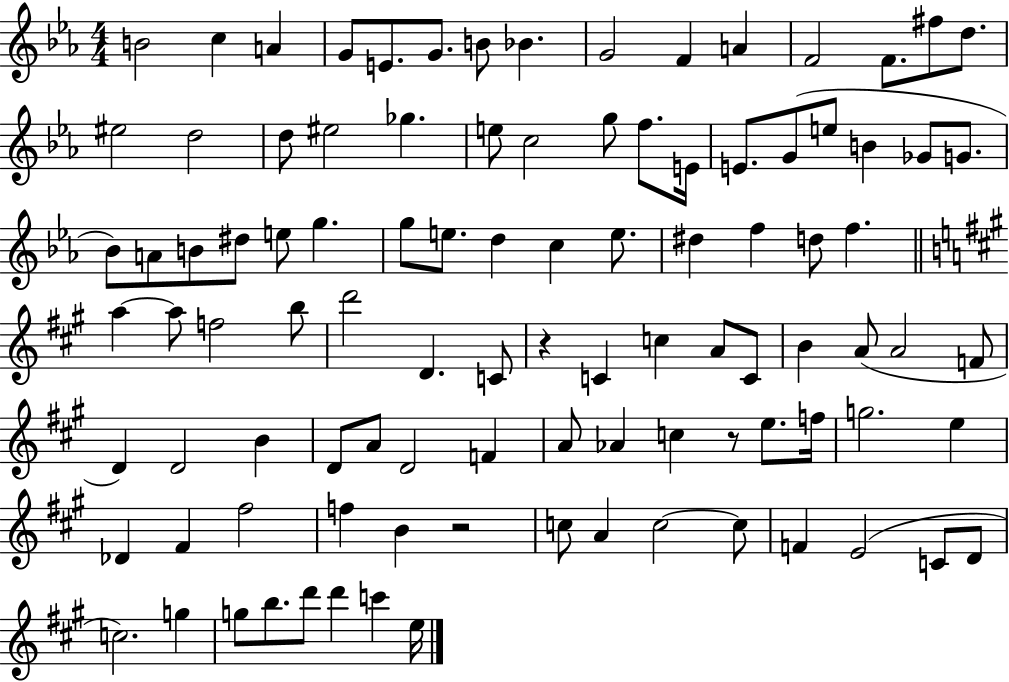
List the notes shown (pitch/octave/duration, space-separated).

B4/h C5/q A4/q G4/e E4/e. G4/e. B4/e Bb4/q. G4/h F4/q A4/q F4/h F4/e. F#5/e D5/e. E#5/h D5/h D5/e E#5/h Gb5/q. E5/e C5/h G5/e F5/e. E4/s E4/e. G4/e E5/e B4/q Gb4/e G4/e. Bb4/e A4/e B4/e D#5/e E5/e G5/q. G5/e E5/e. D5/q C5/q E5/e. D#5/q F5/q D5/e F5/q. A5/q A5/e F5/h B5/e D6/h D4/q. C4/e R/q C4/q C5/q A4/e C4/e B4/q A4/e A4/h F4/e D4/q D4/h B4/q D4/e A4/e D4/h F4/q A4/e Ab4/q C5/q R/e E5/e. F5/s G5/h. E5/q Db4/q F#4/q F#5/h F5/q B4/q R/h C5/e A4/q C5/h C5/e F4/q E4/h C4/e D4/e C5/h. G5/q G5/e B5/e. D6/e D6/q C6/q E5/s